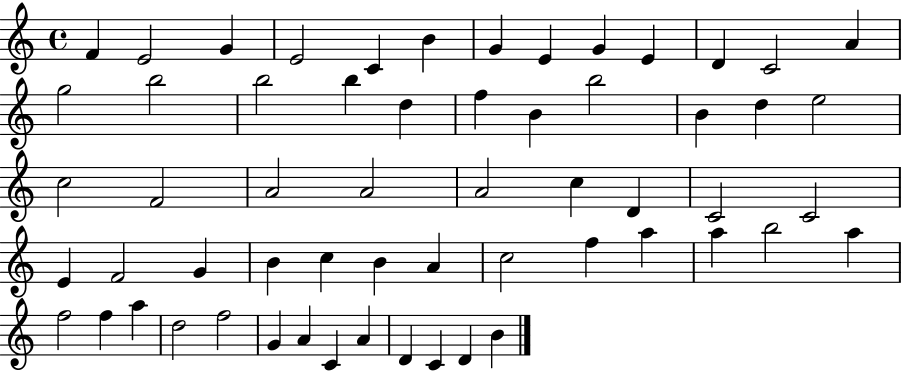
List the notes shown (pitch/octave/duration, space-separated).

F4/q E4/h G4/q E4/h C4/q B4/q G4/q E4/q G4/q E4/q D4/q C4/h A4/q G5/h B5/h B5/h B5/q D5/q F5/q B4/q B5/h B4/q D5/q E5/h C5/h F4/h A4/h A4/h A4/h C5/q D4/q C4/h C4/h E4/q F4/h G4/q B4/q C5/q B4/q A4/q C5/h F5/q A5/q A5/q B5/h A5/q F5/h F5/q A5/q D5/h F5/h G4/q A4/q C4/q A4/q D4/q C4/q D4/q B4/q